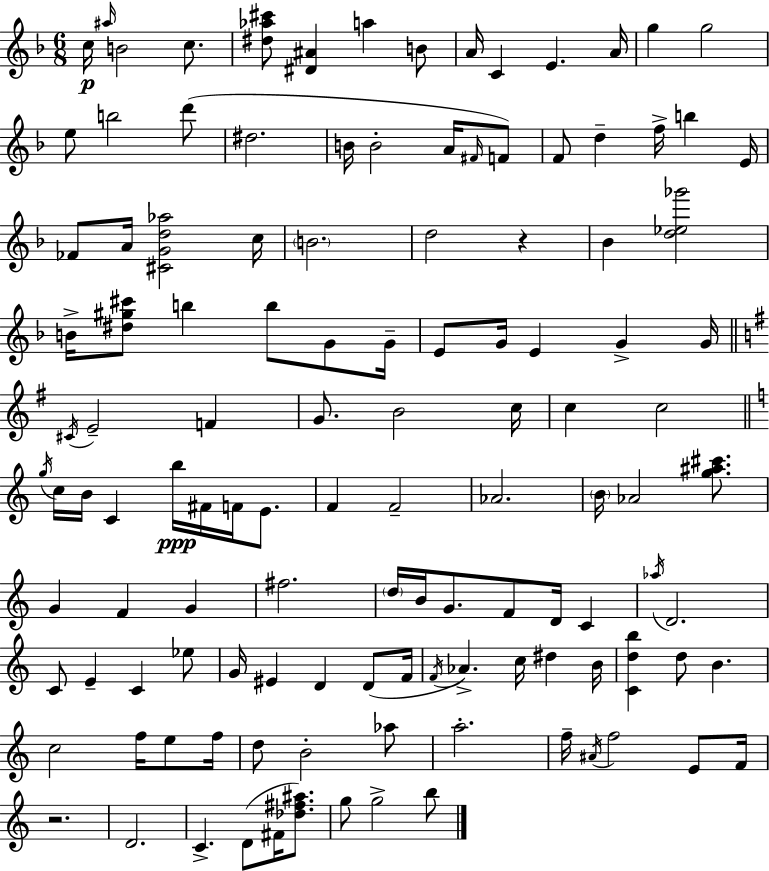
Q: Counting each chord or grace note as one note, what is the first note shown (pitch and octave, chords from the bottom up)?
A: C5